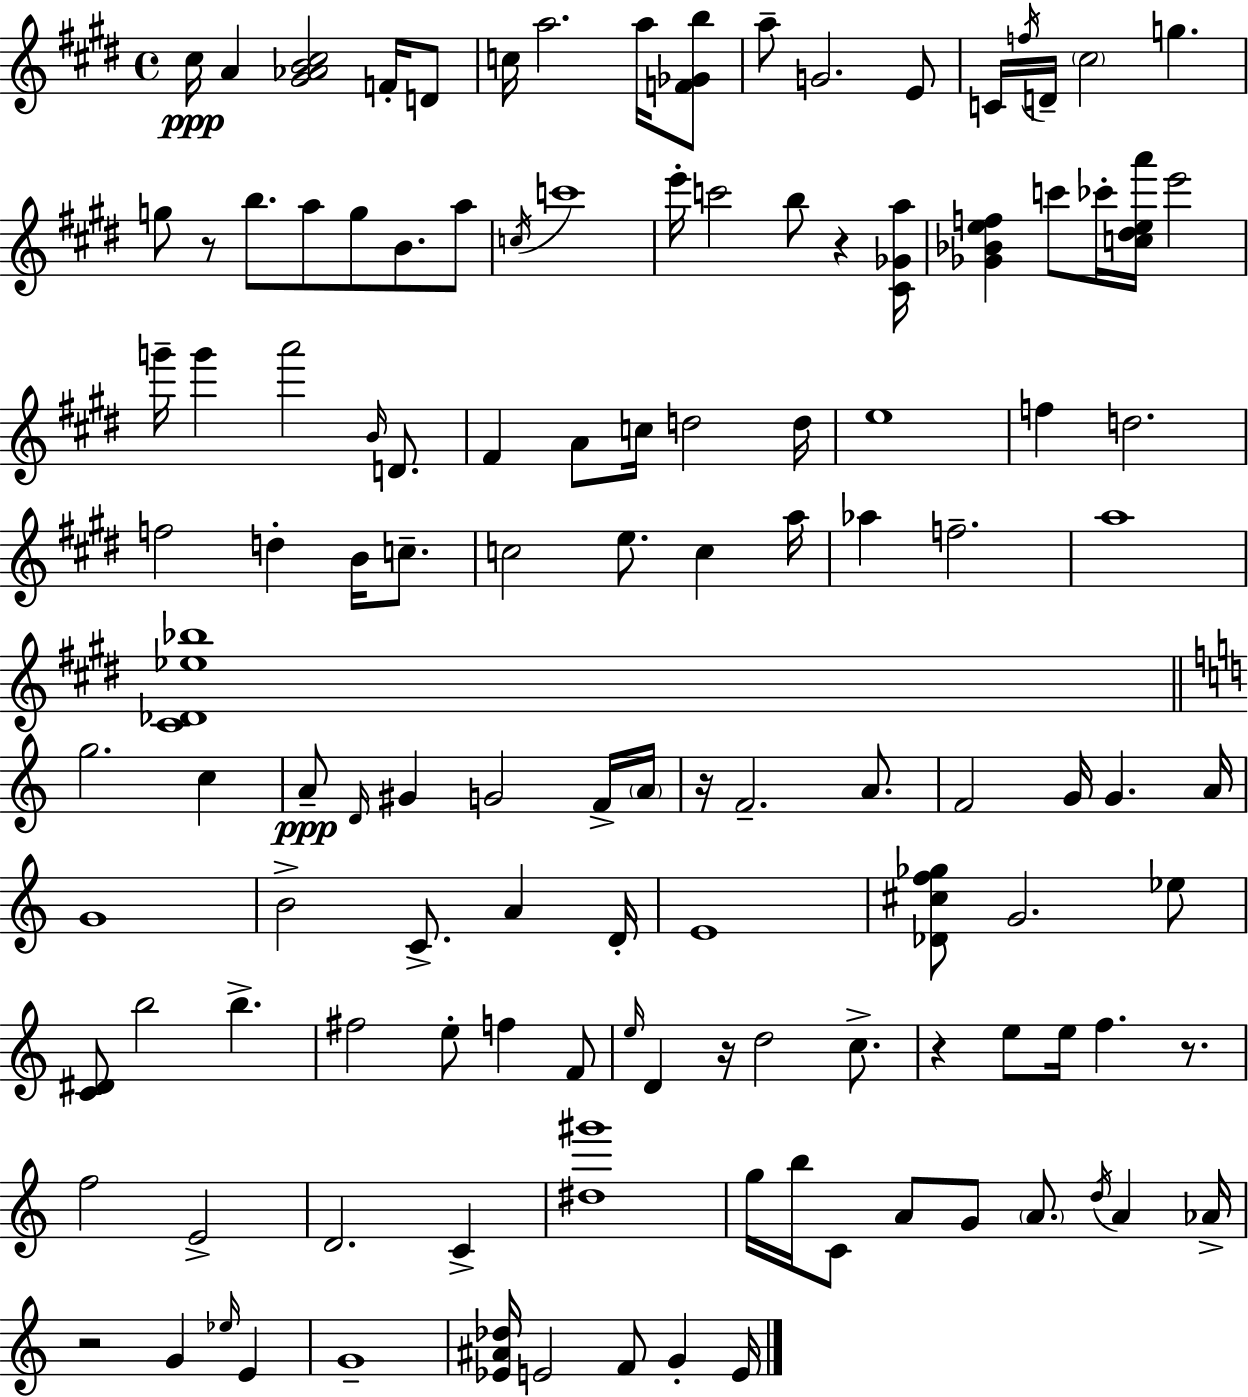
{
  \clef treble
  \time 4/4
  \defaultTimeSignature
  \key e \major
  cis''16\ppp a'4 <gis' aes' b' cis''>2 f'16-. d'8 | c''16 a''2. a''16 <f' ges' b''>8 | a''8-- g'2. e'8 | c'16 \acciaccatura { f''16 } d'16-- \parenthesize cis''2 g''4. | \break g''8 r8 b''8. a''8 g''8 b'8. a''8 | \acciaccatura { c''16 } c'''1 | e'''16-. c'''2 b''8 r4 <cis' ges' a''>16 | <ges' bes' e'' f''>4 c'''8 ces'''16-. <c'' dis'' e'' a'''>16 e'''2 | \break g'''16-- g'''4 a'''2 \grace { b'16 } d'8. | fis'4 a'8 c''16 d''2 d''16 | e''1 | f''4 d''2. | \break f''2 d''4-. b'16 c''8.-- | c''2 e''8. c''4 a''16 | aes''4 f''2.-- | a''1 | \break <cis' des' ees'' bes''>1 | \bar "||" \break \key a \minor g''2. c''4 | a'8--\ppp \grace { d'16 } gis'4 g'2 f'16-> \parenthesize a'16 | r16 f'2.-- a'8. | f'2 g'16 g'4. a'16 | \break g'1 | b'2-> c'8.-> a'4 d'16-. | e'1 | <des' cis'' f'' ges''>8 g'2. ees''8 | \break <c' dis'>8 b''2 b''4.-> | fis''2 e''8-. f''4 f'8 | \grace { e''16 } d'4 r16 d''2 c''8.-> | r4 e''8 e''16 f''4. r8. | \break f''2 e'2-> | d'2. c'4-> | <dis'' gis'''>1 | g''16 b''16 c'8 a'8 g'8 \parenthesize a'8. \acciaccatura { d''16 } a'4 aes'16-> | \break r2 g'4 \grace { ees''16 } e'4 | g'1-- | <ees' ais' des''>16 e'2 f'8 g'4-. e'16 | \bar "|."
}